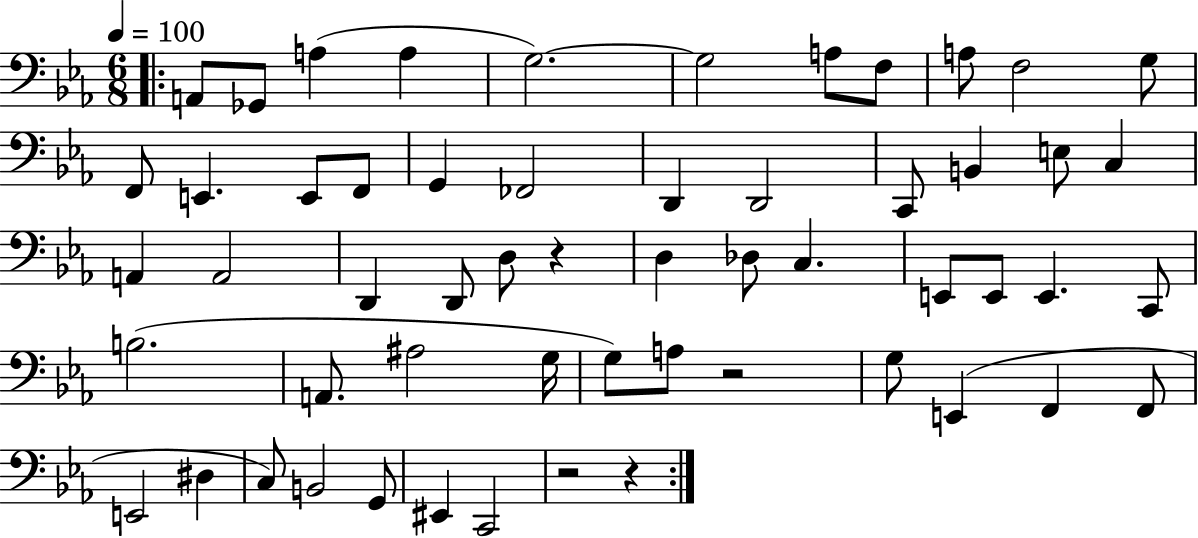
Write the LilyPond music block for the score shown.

{
  \clef bass
  \numericTimeSignature
  \time 6/8
  \key ees \major
  \tempo 4 = 100
  \repeat volta 2 { \bar ".|:" a,8 ges,8 a4( a4 | g2.~) | g2 a8 f8 | a8 f2 g8 | \break f,8 e,4. e,8 f,8 | g,4 fes,2 | d,4 d,2 | c,8 b,4 e8 c4 | \break a,4 a,2 | d,4 d,8 d8 r4 | d4 des8 c4. | e,8 e,8 e,4. c,8 | \break b2.( | a,8. ais2 g16 | g8) a8 r2 | g8 e,4( f,4 f,8 | \break e,2 dis4 | c8) b,2 g,8 | eis,4 c,2 | r2 r4 | \break }
}